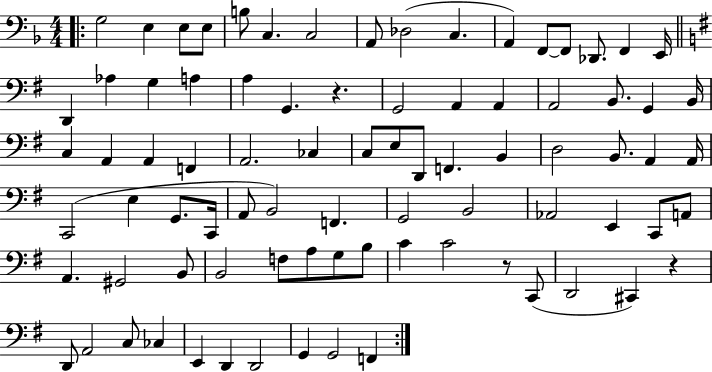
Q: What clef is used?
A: bass